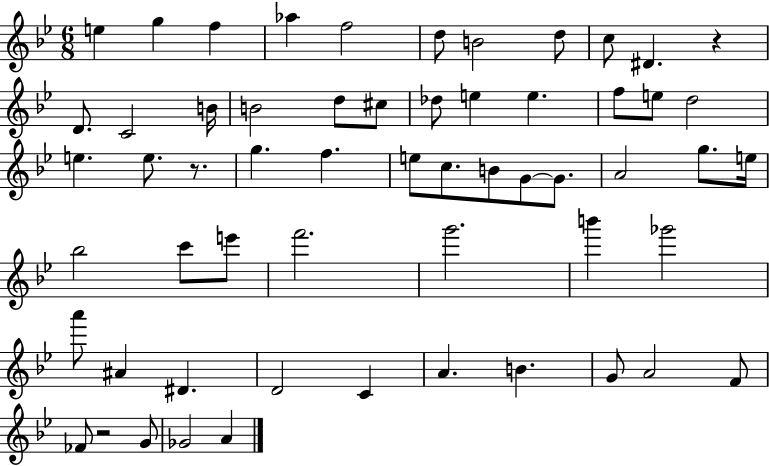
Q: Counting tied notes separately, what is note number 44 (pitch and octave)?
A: D#4